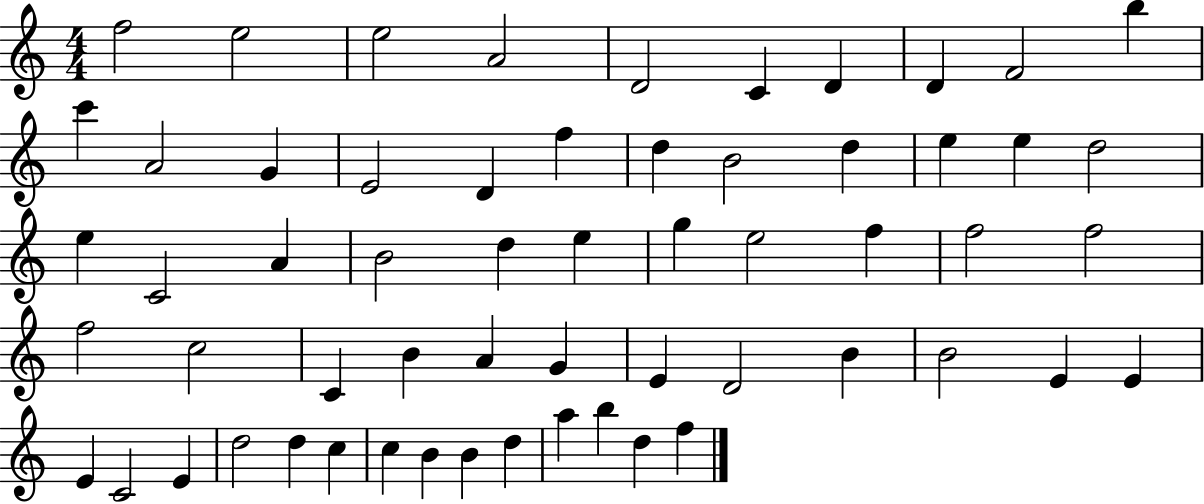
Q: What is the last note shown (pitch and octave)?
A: F5